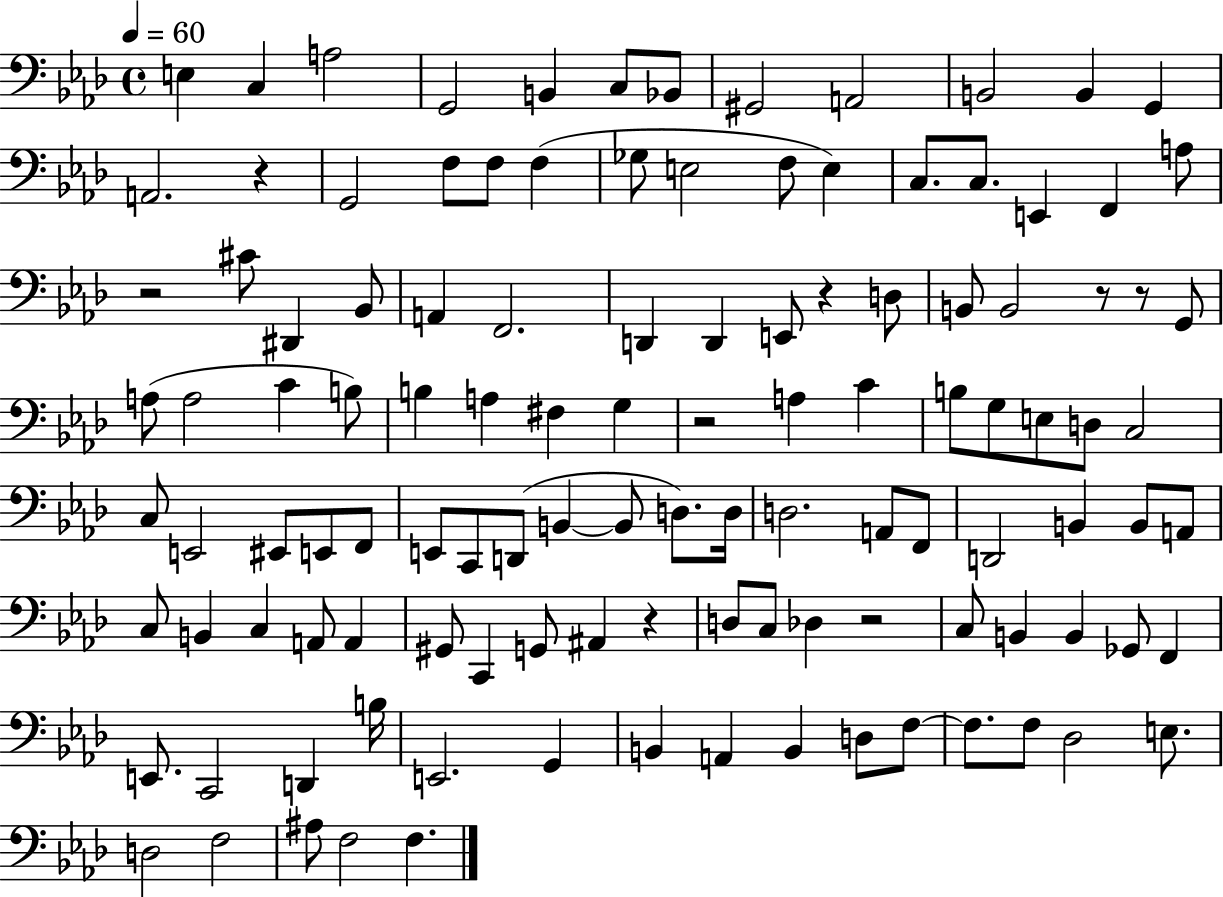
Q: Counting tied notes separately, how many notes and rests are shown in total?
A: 117